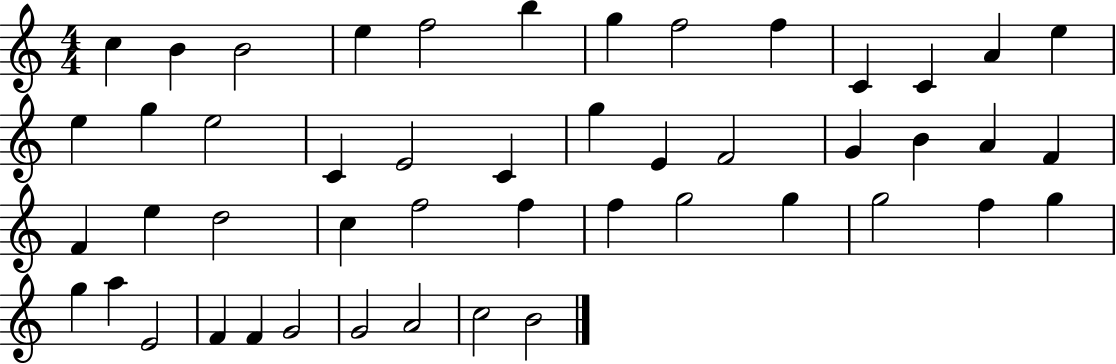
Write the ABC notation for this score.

X:1
T:
M:4/4
L:1/8
K:C
c2 B2 B4 | e2 f4 b2 | g2 f4 f2 | C2 C2 A2 e2 |
e2 g2 e4 | C2 E4 C2 | g2 E2 F4 | G2 B2 A2 F2 |
F2 e2 d4 | c2 f4 f2 | f2 g4 g2 | g4 f2 g2 |
g2 a2 E4 | F2 F2 G4 | G4 A4 | c4 B4 |]